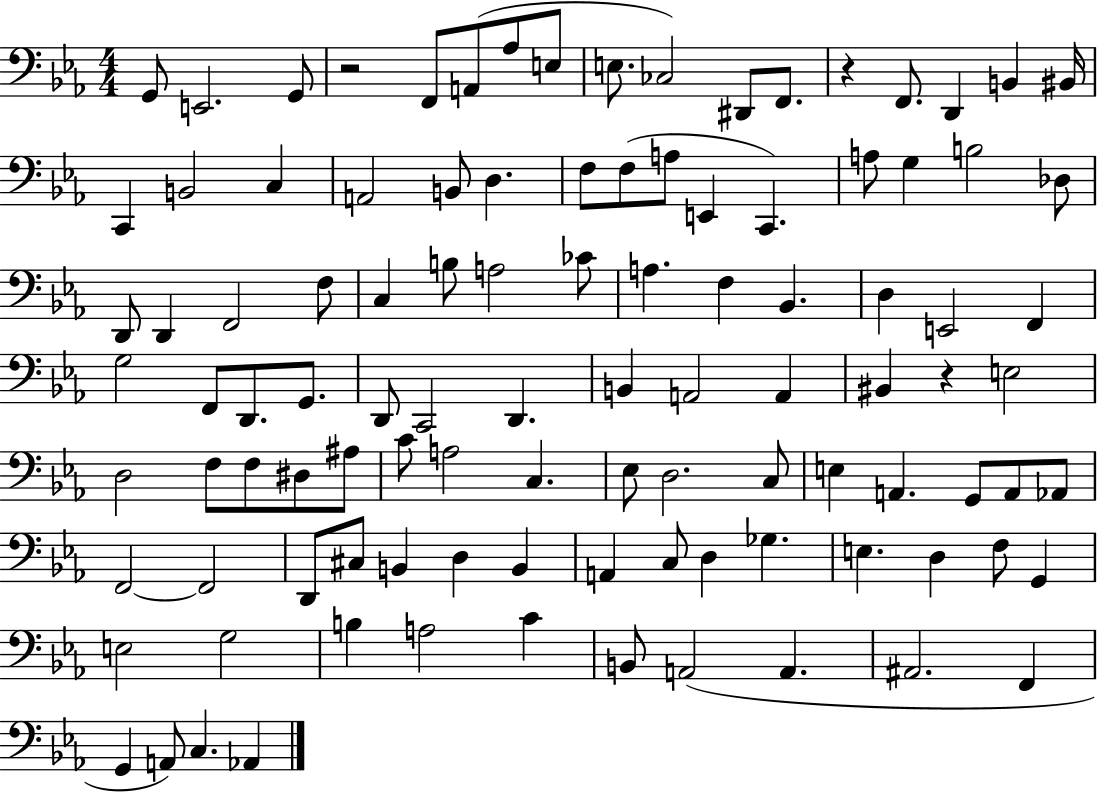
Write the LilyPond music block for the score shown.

{
  \clef bass
  \numericTimeSignature
  \time 4/4
  \key ees \major
  g,8 e,2. g,8 | r2 f,8 a,8( aes8 e8 | e8. ces2) dis,8 f,8. | r4 f,8. d,4 b,4 bis,16 | \break c,4 b,2 c4 | a,2 b,8 d4. | f8 f8( a8 e,4 c,4.) | a8 g4 b2 des8 | \break d,8 d,4 f,2 f8 | c4 b8 a2 ces'8 | a4. f4 bes,4. | d4 e,2 f,4 | \break g2 f,8 d,8. g,8. | d,8 c,2 d,4. | b,4 a,2 a,4 | bis,4 r4 e2 | \break d2 f8 f8 dis8 ais8 | c'8 a2 c4. | ees8 d2. c8 | e4 a,4. g,8 a,8 aes,8 | \break f,2~ f,2 | d,8 cis8 b,4 d4 b,4 | a,4 c8 d4 ges4. | e4. d4 f8 g,4 | \break e2 g2 | b4 a2 c'4 | b,8 a,2( a,4. | ais,2. f,4 | \break g,4 a,8) c4. aes,4 | \bar "|."
}